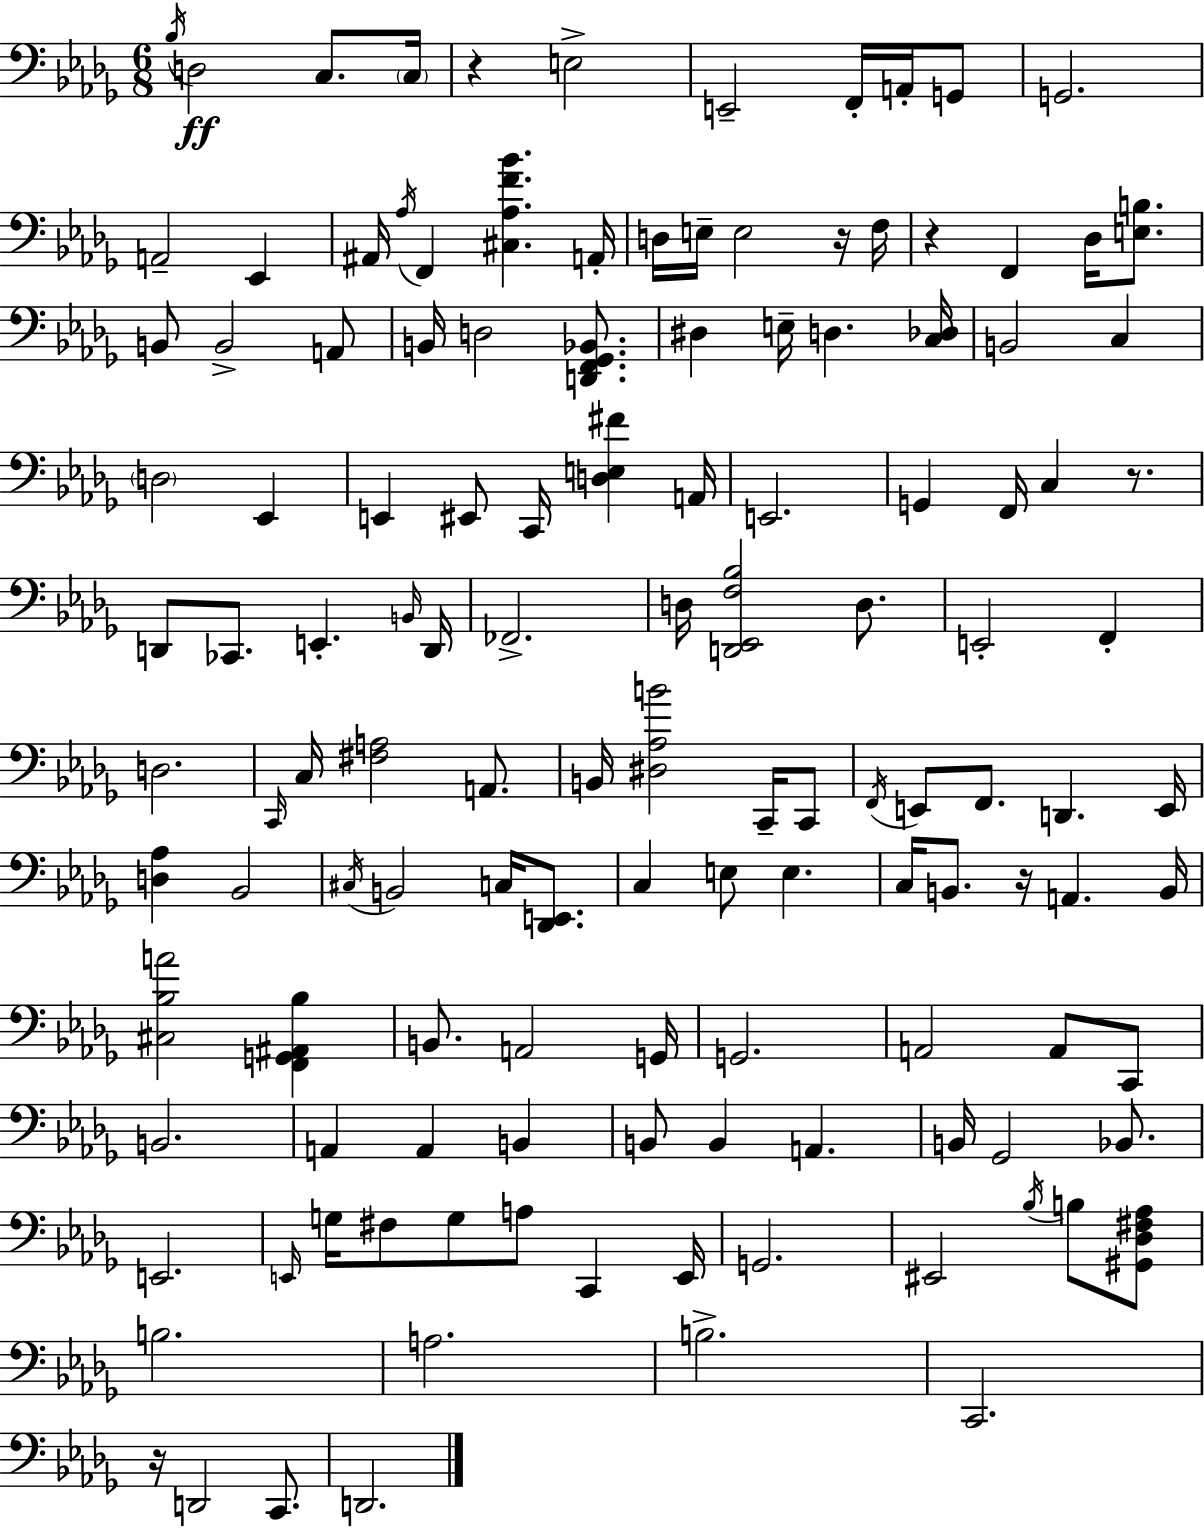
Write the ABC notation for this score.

X:1
T:
M:6/8
L:1/8
K:Bbm clef=bass
{/B,/2} !ff!=D,4 C,3/2 C,/2 | z2 !accent!=E,4 | !tenuto!=E,,4 .F,,/2 .=A,,/2 =G,, | =G,,6 |
!tenuto!=A,,4 E,,2 | ^A,,/2 {/_A,/2} F,,2 [^C,_A,FB]3 .=A,,/2 | =D,/2 !tenuto!=E,/2 =E,4 z/2 F,/2 | z2 F,,2 D,/2 [=E,=B,]3/2 |
=B,, !accent!=B,,4 =A,, | =B,,/2 =D,4 [=D,,F,,G,,_B,,]3/2 | ^D,2 !tenuto!=E,/2 =D,3 [C,_D,]/2 | =B,,4 C,2 |
=D,4 E,,2 | =E,,2 ^E,, C,,/2 [=D,=E,^F]2 =A,,/2 | =E,,6 | =G,,2 F,,/2 C,2 z3/2 |
=D,, _C,,3/2 .=E,,3 {=B,,/2} =D,,/2 | !accent!_F,,6 | =D,/2 [=D,,E,,F,B,]4 =D,3/2 | .=E,,4 .F,,2 |
=D,6 | {C,,/2} C,/2 [^F,=A,]4 =A,,3/2 | =B,,/2 [^D,A,=B]4 !tenuto!C,,/2 C,, | {/F,,/2} =E,, F,,3/2 =D,,3 =E,,/2 |
[=D,A,]2 B,,4 | {/^C,/2} =B,,4 =C,/2 [D,,=E,,]3/2 | C,2 =E, =E,3 | C,/2 =B,,3/2 z/2 =A,,3 =B,,/2 |
[^C,B,=A]4 [F,,=G,,^A,,B,]2 | =B,,3/2 =A,,4 =G,,/2 | =G,,6 | =A,,4 =A,, C,, |
=B,,6 | =A,,2 =A,,2 =B,,2 | =B,, =B,,2 =A,,3 | =B,,/2 G,,4 _B,,3/2 |
=E,,6 | {=E,,/2} =G,/2 ^F, =G, =A, C,,2 =E,,/2 | =G,,6 | ^E,,4 {/B,/2} =B, [^G,,D,^F,A,] |
=B,6 | =A,6 | !accent!=B,6 | C,,6 |
z/2 =D,,4 C,,3/2 | =D,,6 |]